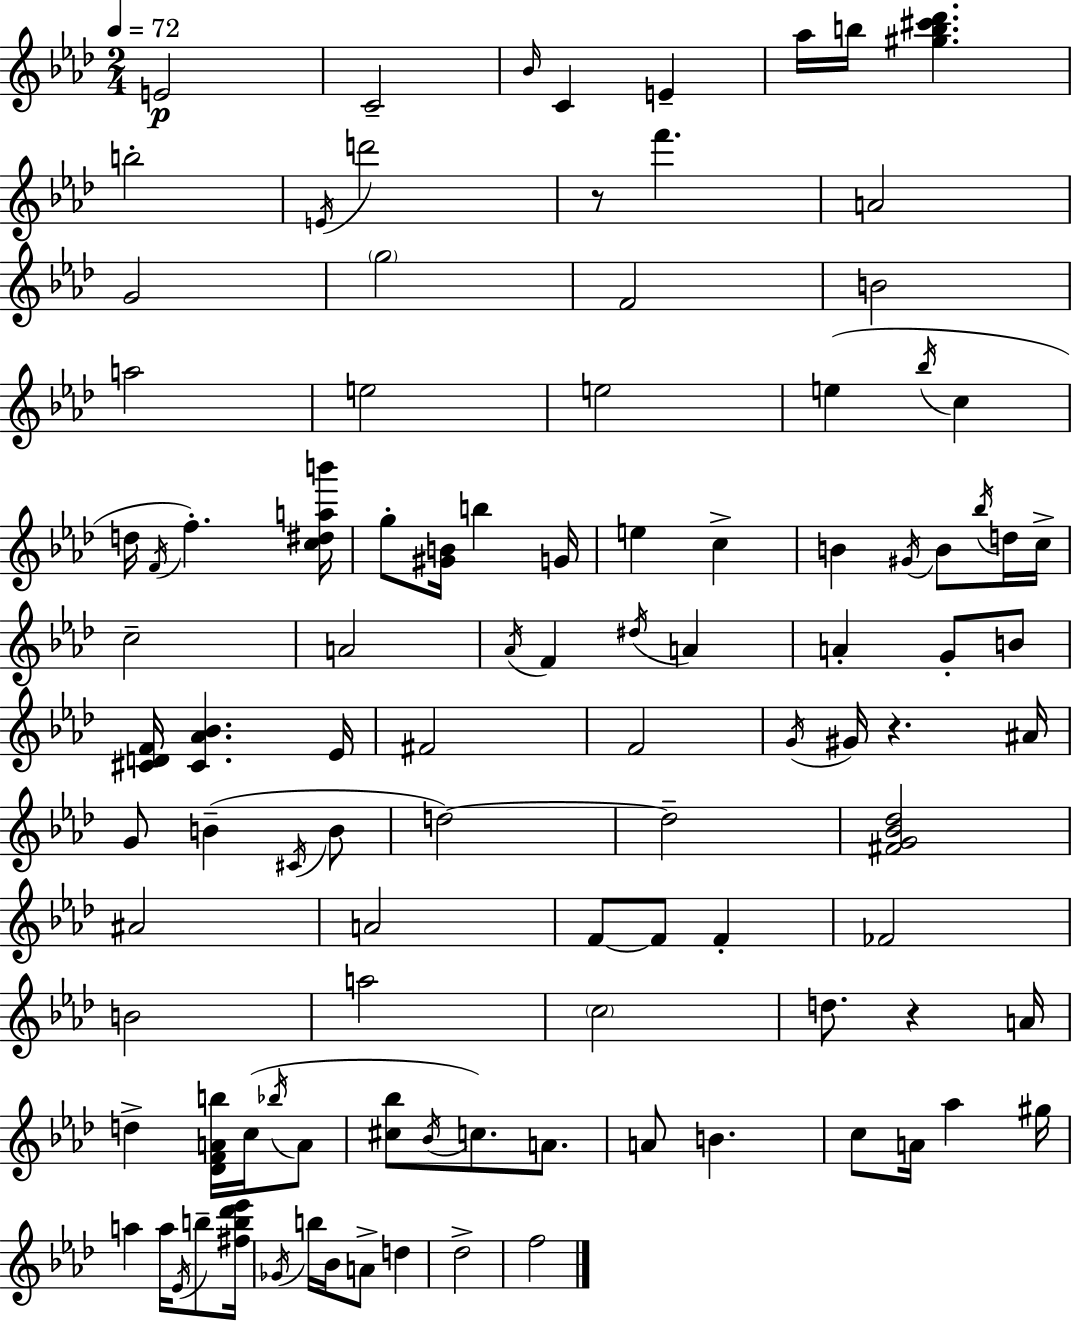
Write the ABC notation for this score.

X:1
T:
M:2/4
L:1/8
Q:1/4=72
K:Fm
!p!=E4 | !tenuto!C4 | {B/2} C2 !tenuto!=E2 | a/2 =b/2 [^g=b^c'd']3 |
.=b4 | {/=E/2} =d'4 | z f'3 | =A4 |
G4 | g4 | F4 | =B4 |
=a4 | =e4 | =e4 | (=e2 {/b/2} c2 |
=d/2 {/F/2} .f3) [c^d=a=b']/2 | .g [^G=B]/2 =b2 =G/2 | =e2 !accent!c2 | =B2 {/^G/2} =B {/_b/2} =d/2 !accent!c/2 |
!tenuto!c4 | =A4 | {/A/2} F2 {/^d/2} =A2 | .=A2 .G =B |
[^C=DF]/2 [^CAB]3 E/2 | ^F4 | F4 | {/G/2} ^G/2 z3 ^A/2 |
G (!tenuto!=B2 {/^C/2} =B | =d4-) | !tenuto!=d4 | [^FGBd]4 |
^A4 | =A4 | F- F .F2 | _F4 |
=B4 | =a4 | c4 | =d3/2 z2 =A/2 |
!accent!=d2 [_DF=A=b]/2 (c/2 {/_b/2} =A | [^cb] {/B/2} =c3/2) =A3/2 | =A =B3 | c =A/2 _a2 ^g/2 |
=a2 =a/2 {/E/2} !tenuto!=b [^f=bd'e']/2 | {/_G/2} =b/2 _B/2 !accent!=A =d2 | !accent!d4 | f4 |]